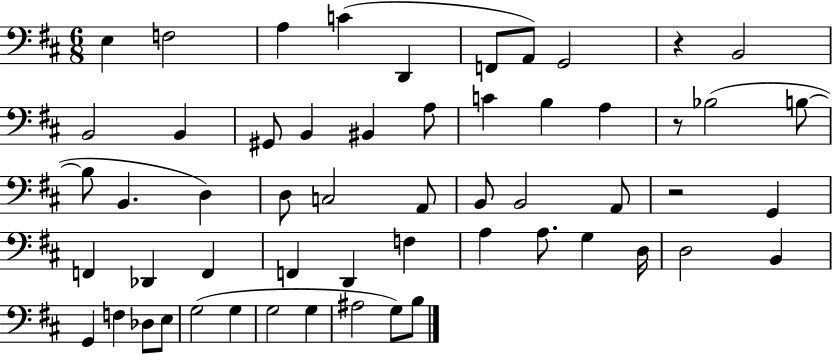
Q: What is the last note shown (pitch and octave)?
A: B3